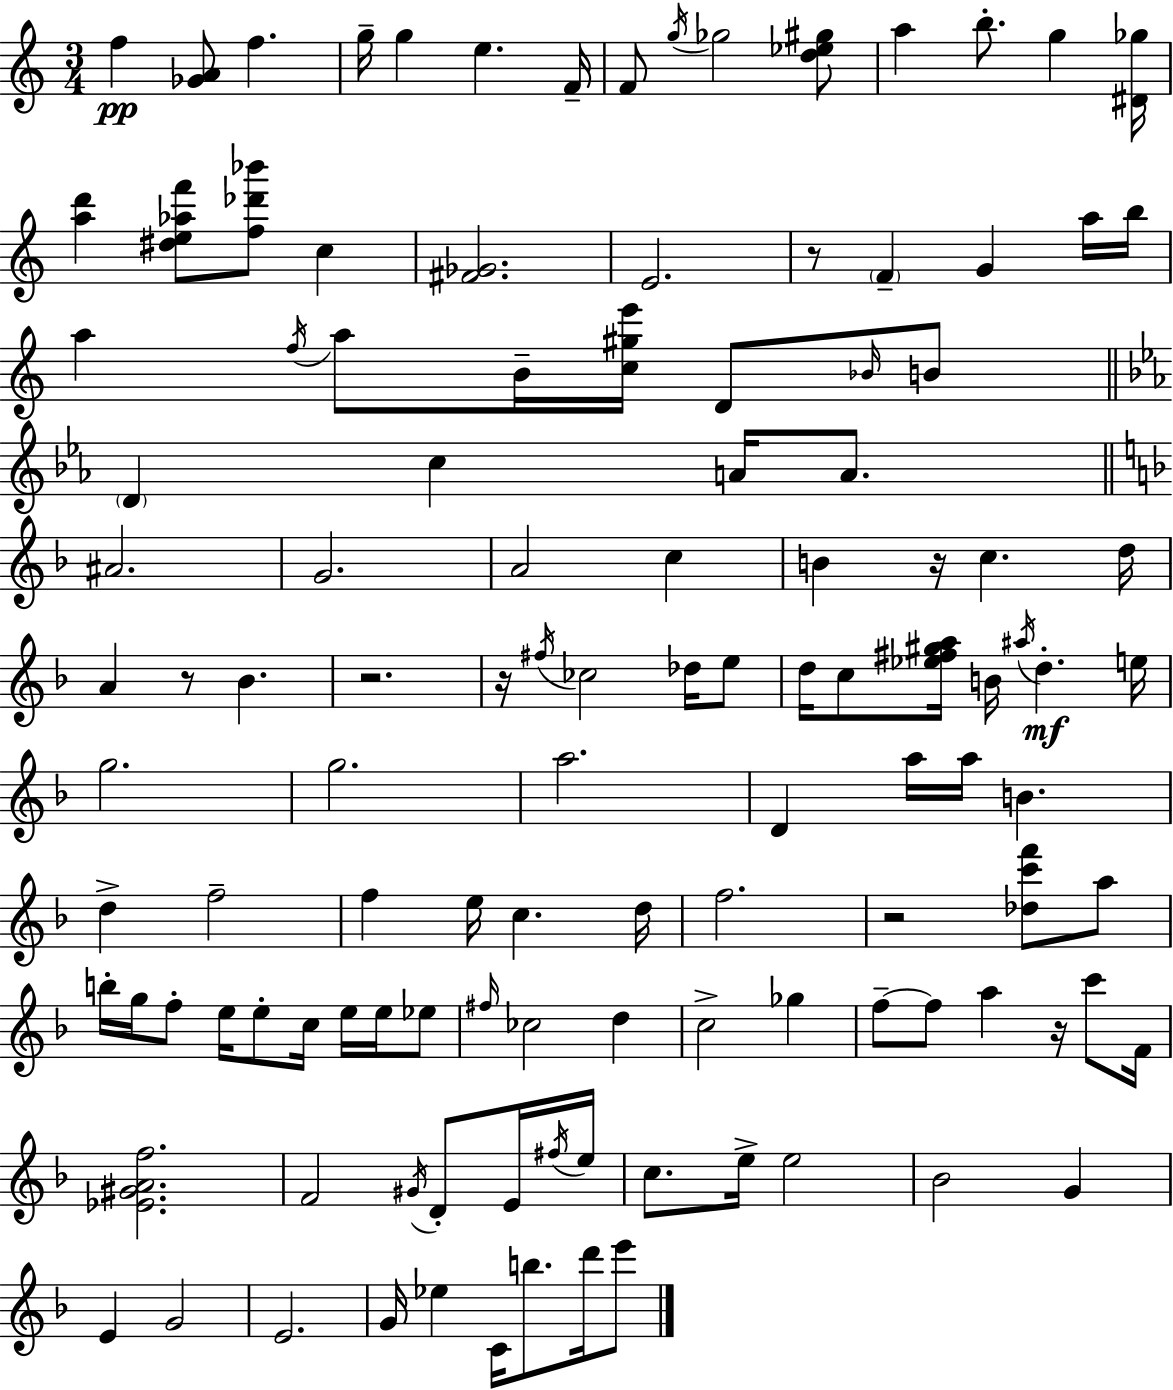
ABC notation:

X:1
T:
M:3/4
L:1/8
K:C
!pp!f2 [_GA] f3 | !tenuto!g/2 g2 e3 !tenuto!F/2 | F {/g/2} _g4 [d_e^g] | a2 .b3/2 g2 [^D_g]/2 |
[ad']2 [^de_af'] [f_d'_b'] c2 | [^F_G]6 | E6 | z !tenuto!F2 G2 a/2 b/2 |
a2 {/f/2} a !tenuto!B/2 [c^ge']/2 D {_B/2} =B ||
K:Cm
D2 c2 =A/2 =A3/2 ||
K:F
^A6 | G6 | A4 c2 | =B2 z/2 c3 d/2 |
A2 z B3 | z6 | z/2 {/^f/2} _c4 _d/2 e | d/2 c [_e^f^ga]/2 =B/2 {/^a/2} !mf!.d3 =e/2 |
g6 | g6 | a6 | D2 a/2 a/2 =B3 |
!accent!d2 !tenuto!f4 | f2 e/2 c3 d/2 | f6 | z4 [_dc'f'] a |
.=b/2 g/2 .f e/2 .e c/2 e/2 e/2 _e | {^f/2} _c4 d2 | !accent!c4 _g2 | !tenuto!f- f a2 z/2 c' F/2 |
[_E^GAf]6 | F4 {/^G/2} .D E/2 {/^f/2} e/2 | c3/2 !accent!e/2 e4 | B4 G2 |
E2 G4 | E6 | G/2 _e2 C/2 =b3/2 d'/2 =e' |]